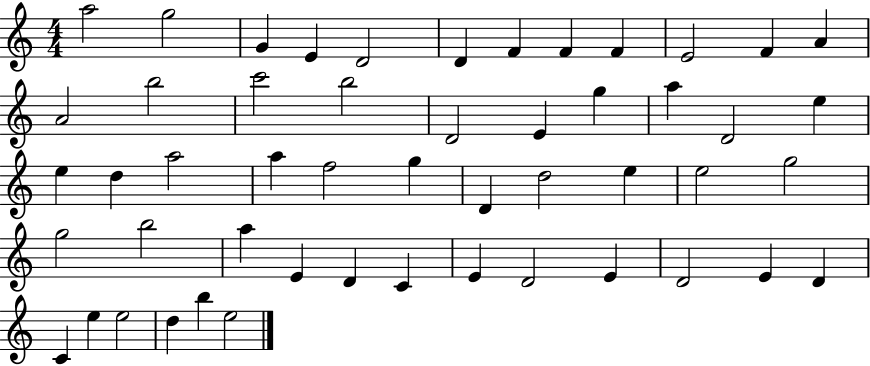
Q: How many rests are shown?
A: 0